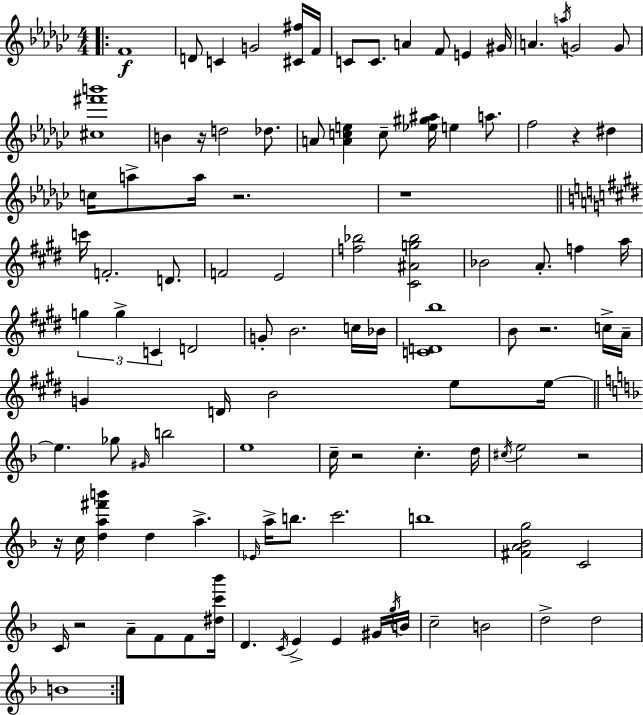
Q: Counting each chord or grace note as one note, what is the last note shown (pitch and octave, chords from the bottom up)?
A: B4